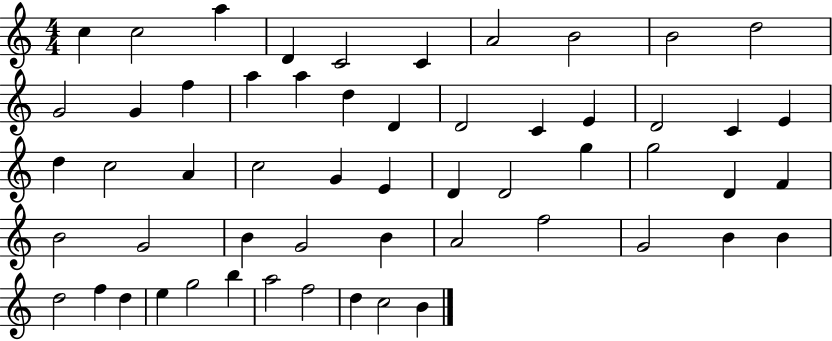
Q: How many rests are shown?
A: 0